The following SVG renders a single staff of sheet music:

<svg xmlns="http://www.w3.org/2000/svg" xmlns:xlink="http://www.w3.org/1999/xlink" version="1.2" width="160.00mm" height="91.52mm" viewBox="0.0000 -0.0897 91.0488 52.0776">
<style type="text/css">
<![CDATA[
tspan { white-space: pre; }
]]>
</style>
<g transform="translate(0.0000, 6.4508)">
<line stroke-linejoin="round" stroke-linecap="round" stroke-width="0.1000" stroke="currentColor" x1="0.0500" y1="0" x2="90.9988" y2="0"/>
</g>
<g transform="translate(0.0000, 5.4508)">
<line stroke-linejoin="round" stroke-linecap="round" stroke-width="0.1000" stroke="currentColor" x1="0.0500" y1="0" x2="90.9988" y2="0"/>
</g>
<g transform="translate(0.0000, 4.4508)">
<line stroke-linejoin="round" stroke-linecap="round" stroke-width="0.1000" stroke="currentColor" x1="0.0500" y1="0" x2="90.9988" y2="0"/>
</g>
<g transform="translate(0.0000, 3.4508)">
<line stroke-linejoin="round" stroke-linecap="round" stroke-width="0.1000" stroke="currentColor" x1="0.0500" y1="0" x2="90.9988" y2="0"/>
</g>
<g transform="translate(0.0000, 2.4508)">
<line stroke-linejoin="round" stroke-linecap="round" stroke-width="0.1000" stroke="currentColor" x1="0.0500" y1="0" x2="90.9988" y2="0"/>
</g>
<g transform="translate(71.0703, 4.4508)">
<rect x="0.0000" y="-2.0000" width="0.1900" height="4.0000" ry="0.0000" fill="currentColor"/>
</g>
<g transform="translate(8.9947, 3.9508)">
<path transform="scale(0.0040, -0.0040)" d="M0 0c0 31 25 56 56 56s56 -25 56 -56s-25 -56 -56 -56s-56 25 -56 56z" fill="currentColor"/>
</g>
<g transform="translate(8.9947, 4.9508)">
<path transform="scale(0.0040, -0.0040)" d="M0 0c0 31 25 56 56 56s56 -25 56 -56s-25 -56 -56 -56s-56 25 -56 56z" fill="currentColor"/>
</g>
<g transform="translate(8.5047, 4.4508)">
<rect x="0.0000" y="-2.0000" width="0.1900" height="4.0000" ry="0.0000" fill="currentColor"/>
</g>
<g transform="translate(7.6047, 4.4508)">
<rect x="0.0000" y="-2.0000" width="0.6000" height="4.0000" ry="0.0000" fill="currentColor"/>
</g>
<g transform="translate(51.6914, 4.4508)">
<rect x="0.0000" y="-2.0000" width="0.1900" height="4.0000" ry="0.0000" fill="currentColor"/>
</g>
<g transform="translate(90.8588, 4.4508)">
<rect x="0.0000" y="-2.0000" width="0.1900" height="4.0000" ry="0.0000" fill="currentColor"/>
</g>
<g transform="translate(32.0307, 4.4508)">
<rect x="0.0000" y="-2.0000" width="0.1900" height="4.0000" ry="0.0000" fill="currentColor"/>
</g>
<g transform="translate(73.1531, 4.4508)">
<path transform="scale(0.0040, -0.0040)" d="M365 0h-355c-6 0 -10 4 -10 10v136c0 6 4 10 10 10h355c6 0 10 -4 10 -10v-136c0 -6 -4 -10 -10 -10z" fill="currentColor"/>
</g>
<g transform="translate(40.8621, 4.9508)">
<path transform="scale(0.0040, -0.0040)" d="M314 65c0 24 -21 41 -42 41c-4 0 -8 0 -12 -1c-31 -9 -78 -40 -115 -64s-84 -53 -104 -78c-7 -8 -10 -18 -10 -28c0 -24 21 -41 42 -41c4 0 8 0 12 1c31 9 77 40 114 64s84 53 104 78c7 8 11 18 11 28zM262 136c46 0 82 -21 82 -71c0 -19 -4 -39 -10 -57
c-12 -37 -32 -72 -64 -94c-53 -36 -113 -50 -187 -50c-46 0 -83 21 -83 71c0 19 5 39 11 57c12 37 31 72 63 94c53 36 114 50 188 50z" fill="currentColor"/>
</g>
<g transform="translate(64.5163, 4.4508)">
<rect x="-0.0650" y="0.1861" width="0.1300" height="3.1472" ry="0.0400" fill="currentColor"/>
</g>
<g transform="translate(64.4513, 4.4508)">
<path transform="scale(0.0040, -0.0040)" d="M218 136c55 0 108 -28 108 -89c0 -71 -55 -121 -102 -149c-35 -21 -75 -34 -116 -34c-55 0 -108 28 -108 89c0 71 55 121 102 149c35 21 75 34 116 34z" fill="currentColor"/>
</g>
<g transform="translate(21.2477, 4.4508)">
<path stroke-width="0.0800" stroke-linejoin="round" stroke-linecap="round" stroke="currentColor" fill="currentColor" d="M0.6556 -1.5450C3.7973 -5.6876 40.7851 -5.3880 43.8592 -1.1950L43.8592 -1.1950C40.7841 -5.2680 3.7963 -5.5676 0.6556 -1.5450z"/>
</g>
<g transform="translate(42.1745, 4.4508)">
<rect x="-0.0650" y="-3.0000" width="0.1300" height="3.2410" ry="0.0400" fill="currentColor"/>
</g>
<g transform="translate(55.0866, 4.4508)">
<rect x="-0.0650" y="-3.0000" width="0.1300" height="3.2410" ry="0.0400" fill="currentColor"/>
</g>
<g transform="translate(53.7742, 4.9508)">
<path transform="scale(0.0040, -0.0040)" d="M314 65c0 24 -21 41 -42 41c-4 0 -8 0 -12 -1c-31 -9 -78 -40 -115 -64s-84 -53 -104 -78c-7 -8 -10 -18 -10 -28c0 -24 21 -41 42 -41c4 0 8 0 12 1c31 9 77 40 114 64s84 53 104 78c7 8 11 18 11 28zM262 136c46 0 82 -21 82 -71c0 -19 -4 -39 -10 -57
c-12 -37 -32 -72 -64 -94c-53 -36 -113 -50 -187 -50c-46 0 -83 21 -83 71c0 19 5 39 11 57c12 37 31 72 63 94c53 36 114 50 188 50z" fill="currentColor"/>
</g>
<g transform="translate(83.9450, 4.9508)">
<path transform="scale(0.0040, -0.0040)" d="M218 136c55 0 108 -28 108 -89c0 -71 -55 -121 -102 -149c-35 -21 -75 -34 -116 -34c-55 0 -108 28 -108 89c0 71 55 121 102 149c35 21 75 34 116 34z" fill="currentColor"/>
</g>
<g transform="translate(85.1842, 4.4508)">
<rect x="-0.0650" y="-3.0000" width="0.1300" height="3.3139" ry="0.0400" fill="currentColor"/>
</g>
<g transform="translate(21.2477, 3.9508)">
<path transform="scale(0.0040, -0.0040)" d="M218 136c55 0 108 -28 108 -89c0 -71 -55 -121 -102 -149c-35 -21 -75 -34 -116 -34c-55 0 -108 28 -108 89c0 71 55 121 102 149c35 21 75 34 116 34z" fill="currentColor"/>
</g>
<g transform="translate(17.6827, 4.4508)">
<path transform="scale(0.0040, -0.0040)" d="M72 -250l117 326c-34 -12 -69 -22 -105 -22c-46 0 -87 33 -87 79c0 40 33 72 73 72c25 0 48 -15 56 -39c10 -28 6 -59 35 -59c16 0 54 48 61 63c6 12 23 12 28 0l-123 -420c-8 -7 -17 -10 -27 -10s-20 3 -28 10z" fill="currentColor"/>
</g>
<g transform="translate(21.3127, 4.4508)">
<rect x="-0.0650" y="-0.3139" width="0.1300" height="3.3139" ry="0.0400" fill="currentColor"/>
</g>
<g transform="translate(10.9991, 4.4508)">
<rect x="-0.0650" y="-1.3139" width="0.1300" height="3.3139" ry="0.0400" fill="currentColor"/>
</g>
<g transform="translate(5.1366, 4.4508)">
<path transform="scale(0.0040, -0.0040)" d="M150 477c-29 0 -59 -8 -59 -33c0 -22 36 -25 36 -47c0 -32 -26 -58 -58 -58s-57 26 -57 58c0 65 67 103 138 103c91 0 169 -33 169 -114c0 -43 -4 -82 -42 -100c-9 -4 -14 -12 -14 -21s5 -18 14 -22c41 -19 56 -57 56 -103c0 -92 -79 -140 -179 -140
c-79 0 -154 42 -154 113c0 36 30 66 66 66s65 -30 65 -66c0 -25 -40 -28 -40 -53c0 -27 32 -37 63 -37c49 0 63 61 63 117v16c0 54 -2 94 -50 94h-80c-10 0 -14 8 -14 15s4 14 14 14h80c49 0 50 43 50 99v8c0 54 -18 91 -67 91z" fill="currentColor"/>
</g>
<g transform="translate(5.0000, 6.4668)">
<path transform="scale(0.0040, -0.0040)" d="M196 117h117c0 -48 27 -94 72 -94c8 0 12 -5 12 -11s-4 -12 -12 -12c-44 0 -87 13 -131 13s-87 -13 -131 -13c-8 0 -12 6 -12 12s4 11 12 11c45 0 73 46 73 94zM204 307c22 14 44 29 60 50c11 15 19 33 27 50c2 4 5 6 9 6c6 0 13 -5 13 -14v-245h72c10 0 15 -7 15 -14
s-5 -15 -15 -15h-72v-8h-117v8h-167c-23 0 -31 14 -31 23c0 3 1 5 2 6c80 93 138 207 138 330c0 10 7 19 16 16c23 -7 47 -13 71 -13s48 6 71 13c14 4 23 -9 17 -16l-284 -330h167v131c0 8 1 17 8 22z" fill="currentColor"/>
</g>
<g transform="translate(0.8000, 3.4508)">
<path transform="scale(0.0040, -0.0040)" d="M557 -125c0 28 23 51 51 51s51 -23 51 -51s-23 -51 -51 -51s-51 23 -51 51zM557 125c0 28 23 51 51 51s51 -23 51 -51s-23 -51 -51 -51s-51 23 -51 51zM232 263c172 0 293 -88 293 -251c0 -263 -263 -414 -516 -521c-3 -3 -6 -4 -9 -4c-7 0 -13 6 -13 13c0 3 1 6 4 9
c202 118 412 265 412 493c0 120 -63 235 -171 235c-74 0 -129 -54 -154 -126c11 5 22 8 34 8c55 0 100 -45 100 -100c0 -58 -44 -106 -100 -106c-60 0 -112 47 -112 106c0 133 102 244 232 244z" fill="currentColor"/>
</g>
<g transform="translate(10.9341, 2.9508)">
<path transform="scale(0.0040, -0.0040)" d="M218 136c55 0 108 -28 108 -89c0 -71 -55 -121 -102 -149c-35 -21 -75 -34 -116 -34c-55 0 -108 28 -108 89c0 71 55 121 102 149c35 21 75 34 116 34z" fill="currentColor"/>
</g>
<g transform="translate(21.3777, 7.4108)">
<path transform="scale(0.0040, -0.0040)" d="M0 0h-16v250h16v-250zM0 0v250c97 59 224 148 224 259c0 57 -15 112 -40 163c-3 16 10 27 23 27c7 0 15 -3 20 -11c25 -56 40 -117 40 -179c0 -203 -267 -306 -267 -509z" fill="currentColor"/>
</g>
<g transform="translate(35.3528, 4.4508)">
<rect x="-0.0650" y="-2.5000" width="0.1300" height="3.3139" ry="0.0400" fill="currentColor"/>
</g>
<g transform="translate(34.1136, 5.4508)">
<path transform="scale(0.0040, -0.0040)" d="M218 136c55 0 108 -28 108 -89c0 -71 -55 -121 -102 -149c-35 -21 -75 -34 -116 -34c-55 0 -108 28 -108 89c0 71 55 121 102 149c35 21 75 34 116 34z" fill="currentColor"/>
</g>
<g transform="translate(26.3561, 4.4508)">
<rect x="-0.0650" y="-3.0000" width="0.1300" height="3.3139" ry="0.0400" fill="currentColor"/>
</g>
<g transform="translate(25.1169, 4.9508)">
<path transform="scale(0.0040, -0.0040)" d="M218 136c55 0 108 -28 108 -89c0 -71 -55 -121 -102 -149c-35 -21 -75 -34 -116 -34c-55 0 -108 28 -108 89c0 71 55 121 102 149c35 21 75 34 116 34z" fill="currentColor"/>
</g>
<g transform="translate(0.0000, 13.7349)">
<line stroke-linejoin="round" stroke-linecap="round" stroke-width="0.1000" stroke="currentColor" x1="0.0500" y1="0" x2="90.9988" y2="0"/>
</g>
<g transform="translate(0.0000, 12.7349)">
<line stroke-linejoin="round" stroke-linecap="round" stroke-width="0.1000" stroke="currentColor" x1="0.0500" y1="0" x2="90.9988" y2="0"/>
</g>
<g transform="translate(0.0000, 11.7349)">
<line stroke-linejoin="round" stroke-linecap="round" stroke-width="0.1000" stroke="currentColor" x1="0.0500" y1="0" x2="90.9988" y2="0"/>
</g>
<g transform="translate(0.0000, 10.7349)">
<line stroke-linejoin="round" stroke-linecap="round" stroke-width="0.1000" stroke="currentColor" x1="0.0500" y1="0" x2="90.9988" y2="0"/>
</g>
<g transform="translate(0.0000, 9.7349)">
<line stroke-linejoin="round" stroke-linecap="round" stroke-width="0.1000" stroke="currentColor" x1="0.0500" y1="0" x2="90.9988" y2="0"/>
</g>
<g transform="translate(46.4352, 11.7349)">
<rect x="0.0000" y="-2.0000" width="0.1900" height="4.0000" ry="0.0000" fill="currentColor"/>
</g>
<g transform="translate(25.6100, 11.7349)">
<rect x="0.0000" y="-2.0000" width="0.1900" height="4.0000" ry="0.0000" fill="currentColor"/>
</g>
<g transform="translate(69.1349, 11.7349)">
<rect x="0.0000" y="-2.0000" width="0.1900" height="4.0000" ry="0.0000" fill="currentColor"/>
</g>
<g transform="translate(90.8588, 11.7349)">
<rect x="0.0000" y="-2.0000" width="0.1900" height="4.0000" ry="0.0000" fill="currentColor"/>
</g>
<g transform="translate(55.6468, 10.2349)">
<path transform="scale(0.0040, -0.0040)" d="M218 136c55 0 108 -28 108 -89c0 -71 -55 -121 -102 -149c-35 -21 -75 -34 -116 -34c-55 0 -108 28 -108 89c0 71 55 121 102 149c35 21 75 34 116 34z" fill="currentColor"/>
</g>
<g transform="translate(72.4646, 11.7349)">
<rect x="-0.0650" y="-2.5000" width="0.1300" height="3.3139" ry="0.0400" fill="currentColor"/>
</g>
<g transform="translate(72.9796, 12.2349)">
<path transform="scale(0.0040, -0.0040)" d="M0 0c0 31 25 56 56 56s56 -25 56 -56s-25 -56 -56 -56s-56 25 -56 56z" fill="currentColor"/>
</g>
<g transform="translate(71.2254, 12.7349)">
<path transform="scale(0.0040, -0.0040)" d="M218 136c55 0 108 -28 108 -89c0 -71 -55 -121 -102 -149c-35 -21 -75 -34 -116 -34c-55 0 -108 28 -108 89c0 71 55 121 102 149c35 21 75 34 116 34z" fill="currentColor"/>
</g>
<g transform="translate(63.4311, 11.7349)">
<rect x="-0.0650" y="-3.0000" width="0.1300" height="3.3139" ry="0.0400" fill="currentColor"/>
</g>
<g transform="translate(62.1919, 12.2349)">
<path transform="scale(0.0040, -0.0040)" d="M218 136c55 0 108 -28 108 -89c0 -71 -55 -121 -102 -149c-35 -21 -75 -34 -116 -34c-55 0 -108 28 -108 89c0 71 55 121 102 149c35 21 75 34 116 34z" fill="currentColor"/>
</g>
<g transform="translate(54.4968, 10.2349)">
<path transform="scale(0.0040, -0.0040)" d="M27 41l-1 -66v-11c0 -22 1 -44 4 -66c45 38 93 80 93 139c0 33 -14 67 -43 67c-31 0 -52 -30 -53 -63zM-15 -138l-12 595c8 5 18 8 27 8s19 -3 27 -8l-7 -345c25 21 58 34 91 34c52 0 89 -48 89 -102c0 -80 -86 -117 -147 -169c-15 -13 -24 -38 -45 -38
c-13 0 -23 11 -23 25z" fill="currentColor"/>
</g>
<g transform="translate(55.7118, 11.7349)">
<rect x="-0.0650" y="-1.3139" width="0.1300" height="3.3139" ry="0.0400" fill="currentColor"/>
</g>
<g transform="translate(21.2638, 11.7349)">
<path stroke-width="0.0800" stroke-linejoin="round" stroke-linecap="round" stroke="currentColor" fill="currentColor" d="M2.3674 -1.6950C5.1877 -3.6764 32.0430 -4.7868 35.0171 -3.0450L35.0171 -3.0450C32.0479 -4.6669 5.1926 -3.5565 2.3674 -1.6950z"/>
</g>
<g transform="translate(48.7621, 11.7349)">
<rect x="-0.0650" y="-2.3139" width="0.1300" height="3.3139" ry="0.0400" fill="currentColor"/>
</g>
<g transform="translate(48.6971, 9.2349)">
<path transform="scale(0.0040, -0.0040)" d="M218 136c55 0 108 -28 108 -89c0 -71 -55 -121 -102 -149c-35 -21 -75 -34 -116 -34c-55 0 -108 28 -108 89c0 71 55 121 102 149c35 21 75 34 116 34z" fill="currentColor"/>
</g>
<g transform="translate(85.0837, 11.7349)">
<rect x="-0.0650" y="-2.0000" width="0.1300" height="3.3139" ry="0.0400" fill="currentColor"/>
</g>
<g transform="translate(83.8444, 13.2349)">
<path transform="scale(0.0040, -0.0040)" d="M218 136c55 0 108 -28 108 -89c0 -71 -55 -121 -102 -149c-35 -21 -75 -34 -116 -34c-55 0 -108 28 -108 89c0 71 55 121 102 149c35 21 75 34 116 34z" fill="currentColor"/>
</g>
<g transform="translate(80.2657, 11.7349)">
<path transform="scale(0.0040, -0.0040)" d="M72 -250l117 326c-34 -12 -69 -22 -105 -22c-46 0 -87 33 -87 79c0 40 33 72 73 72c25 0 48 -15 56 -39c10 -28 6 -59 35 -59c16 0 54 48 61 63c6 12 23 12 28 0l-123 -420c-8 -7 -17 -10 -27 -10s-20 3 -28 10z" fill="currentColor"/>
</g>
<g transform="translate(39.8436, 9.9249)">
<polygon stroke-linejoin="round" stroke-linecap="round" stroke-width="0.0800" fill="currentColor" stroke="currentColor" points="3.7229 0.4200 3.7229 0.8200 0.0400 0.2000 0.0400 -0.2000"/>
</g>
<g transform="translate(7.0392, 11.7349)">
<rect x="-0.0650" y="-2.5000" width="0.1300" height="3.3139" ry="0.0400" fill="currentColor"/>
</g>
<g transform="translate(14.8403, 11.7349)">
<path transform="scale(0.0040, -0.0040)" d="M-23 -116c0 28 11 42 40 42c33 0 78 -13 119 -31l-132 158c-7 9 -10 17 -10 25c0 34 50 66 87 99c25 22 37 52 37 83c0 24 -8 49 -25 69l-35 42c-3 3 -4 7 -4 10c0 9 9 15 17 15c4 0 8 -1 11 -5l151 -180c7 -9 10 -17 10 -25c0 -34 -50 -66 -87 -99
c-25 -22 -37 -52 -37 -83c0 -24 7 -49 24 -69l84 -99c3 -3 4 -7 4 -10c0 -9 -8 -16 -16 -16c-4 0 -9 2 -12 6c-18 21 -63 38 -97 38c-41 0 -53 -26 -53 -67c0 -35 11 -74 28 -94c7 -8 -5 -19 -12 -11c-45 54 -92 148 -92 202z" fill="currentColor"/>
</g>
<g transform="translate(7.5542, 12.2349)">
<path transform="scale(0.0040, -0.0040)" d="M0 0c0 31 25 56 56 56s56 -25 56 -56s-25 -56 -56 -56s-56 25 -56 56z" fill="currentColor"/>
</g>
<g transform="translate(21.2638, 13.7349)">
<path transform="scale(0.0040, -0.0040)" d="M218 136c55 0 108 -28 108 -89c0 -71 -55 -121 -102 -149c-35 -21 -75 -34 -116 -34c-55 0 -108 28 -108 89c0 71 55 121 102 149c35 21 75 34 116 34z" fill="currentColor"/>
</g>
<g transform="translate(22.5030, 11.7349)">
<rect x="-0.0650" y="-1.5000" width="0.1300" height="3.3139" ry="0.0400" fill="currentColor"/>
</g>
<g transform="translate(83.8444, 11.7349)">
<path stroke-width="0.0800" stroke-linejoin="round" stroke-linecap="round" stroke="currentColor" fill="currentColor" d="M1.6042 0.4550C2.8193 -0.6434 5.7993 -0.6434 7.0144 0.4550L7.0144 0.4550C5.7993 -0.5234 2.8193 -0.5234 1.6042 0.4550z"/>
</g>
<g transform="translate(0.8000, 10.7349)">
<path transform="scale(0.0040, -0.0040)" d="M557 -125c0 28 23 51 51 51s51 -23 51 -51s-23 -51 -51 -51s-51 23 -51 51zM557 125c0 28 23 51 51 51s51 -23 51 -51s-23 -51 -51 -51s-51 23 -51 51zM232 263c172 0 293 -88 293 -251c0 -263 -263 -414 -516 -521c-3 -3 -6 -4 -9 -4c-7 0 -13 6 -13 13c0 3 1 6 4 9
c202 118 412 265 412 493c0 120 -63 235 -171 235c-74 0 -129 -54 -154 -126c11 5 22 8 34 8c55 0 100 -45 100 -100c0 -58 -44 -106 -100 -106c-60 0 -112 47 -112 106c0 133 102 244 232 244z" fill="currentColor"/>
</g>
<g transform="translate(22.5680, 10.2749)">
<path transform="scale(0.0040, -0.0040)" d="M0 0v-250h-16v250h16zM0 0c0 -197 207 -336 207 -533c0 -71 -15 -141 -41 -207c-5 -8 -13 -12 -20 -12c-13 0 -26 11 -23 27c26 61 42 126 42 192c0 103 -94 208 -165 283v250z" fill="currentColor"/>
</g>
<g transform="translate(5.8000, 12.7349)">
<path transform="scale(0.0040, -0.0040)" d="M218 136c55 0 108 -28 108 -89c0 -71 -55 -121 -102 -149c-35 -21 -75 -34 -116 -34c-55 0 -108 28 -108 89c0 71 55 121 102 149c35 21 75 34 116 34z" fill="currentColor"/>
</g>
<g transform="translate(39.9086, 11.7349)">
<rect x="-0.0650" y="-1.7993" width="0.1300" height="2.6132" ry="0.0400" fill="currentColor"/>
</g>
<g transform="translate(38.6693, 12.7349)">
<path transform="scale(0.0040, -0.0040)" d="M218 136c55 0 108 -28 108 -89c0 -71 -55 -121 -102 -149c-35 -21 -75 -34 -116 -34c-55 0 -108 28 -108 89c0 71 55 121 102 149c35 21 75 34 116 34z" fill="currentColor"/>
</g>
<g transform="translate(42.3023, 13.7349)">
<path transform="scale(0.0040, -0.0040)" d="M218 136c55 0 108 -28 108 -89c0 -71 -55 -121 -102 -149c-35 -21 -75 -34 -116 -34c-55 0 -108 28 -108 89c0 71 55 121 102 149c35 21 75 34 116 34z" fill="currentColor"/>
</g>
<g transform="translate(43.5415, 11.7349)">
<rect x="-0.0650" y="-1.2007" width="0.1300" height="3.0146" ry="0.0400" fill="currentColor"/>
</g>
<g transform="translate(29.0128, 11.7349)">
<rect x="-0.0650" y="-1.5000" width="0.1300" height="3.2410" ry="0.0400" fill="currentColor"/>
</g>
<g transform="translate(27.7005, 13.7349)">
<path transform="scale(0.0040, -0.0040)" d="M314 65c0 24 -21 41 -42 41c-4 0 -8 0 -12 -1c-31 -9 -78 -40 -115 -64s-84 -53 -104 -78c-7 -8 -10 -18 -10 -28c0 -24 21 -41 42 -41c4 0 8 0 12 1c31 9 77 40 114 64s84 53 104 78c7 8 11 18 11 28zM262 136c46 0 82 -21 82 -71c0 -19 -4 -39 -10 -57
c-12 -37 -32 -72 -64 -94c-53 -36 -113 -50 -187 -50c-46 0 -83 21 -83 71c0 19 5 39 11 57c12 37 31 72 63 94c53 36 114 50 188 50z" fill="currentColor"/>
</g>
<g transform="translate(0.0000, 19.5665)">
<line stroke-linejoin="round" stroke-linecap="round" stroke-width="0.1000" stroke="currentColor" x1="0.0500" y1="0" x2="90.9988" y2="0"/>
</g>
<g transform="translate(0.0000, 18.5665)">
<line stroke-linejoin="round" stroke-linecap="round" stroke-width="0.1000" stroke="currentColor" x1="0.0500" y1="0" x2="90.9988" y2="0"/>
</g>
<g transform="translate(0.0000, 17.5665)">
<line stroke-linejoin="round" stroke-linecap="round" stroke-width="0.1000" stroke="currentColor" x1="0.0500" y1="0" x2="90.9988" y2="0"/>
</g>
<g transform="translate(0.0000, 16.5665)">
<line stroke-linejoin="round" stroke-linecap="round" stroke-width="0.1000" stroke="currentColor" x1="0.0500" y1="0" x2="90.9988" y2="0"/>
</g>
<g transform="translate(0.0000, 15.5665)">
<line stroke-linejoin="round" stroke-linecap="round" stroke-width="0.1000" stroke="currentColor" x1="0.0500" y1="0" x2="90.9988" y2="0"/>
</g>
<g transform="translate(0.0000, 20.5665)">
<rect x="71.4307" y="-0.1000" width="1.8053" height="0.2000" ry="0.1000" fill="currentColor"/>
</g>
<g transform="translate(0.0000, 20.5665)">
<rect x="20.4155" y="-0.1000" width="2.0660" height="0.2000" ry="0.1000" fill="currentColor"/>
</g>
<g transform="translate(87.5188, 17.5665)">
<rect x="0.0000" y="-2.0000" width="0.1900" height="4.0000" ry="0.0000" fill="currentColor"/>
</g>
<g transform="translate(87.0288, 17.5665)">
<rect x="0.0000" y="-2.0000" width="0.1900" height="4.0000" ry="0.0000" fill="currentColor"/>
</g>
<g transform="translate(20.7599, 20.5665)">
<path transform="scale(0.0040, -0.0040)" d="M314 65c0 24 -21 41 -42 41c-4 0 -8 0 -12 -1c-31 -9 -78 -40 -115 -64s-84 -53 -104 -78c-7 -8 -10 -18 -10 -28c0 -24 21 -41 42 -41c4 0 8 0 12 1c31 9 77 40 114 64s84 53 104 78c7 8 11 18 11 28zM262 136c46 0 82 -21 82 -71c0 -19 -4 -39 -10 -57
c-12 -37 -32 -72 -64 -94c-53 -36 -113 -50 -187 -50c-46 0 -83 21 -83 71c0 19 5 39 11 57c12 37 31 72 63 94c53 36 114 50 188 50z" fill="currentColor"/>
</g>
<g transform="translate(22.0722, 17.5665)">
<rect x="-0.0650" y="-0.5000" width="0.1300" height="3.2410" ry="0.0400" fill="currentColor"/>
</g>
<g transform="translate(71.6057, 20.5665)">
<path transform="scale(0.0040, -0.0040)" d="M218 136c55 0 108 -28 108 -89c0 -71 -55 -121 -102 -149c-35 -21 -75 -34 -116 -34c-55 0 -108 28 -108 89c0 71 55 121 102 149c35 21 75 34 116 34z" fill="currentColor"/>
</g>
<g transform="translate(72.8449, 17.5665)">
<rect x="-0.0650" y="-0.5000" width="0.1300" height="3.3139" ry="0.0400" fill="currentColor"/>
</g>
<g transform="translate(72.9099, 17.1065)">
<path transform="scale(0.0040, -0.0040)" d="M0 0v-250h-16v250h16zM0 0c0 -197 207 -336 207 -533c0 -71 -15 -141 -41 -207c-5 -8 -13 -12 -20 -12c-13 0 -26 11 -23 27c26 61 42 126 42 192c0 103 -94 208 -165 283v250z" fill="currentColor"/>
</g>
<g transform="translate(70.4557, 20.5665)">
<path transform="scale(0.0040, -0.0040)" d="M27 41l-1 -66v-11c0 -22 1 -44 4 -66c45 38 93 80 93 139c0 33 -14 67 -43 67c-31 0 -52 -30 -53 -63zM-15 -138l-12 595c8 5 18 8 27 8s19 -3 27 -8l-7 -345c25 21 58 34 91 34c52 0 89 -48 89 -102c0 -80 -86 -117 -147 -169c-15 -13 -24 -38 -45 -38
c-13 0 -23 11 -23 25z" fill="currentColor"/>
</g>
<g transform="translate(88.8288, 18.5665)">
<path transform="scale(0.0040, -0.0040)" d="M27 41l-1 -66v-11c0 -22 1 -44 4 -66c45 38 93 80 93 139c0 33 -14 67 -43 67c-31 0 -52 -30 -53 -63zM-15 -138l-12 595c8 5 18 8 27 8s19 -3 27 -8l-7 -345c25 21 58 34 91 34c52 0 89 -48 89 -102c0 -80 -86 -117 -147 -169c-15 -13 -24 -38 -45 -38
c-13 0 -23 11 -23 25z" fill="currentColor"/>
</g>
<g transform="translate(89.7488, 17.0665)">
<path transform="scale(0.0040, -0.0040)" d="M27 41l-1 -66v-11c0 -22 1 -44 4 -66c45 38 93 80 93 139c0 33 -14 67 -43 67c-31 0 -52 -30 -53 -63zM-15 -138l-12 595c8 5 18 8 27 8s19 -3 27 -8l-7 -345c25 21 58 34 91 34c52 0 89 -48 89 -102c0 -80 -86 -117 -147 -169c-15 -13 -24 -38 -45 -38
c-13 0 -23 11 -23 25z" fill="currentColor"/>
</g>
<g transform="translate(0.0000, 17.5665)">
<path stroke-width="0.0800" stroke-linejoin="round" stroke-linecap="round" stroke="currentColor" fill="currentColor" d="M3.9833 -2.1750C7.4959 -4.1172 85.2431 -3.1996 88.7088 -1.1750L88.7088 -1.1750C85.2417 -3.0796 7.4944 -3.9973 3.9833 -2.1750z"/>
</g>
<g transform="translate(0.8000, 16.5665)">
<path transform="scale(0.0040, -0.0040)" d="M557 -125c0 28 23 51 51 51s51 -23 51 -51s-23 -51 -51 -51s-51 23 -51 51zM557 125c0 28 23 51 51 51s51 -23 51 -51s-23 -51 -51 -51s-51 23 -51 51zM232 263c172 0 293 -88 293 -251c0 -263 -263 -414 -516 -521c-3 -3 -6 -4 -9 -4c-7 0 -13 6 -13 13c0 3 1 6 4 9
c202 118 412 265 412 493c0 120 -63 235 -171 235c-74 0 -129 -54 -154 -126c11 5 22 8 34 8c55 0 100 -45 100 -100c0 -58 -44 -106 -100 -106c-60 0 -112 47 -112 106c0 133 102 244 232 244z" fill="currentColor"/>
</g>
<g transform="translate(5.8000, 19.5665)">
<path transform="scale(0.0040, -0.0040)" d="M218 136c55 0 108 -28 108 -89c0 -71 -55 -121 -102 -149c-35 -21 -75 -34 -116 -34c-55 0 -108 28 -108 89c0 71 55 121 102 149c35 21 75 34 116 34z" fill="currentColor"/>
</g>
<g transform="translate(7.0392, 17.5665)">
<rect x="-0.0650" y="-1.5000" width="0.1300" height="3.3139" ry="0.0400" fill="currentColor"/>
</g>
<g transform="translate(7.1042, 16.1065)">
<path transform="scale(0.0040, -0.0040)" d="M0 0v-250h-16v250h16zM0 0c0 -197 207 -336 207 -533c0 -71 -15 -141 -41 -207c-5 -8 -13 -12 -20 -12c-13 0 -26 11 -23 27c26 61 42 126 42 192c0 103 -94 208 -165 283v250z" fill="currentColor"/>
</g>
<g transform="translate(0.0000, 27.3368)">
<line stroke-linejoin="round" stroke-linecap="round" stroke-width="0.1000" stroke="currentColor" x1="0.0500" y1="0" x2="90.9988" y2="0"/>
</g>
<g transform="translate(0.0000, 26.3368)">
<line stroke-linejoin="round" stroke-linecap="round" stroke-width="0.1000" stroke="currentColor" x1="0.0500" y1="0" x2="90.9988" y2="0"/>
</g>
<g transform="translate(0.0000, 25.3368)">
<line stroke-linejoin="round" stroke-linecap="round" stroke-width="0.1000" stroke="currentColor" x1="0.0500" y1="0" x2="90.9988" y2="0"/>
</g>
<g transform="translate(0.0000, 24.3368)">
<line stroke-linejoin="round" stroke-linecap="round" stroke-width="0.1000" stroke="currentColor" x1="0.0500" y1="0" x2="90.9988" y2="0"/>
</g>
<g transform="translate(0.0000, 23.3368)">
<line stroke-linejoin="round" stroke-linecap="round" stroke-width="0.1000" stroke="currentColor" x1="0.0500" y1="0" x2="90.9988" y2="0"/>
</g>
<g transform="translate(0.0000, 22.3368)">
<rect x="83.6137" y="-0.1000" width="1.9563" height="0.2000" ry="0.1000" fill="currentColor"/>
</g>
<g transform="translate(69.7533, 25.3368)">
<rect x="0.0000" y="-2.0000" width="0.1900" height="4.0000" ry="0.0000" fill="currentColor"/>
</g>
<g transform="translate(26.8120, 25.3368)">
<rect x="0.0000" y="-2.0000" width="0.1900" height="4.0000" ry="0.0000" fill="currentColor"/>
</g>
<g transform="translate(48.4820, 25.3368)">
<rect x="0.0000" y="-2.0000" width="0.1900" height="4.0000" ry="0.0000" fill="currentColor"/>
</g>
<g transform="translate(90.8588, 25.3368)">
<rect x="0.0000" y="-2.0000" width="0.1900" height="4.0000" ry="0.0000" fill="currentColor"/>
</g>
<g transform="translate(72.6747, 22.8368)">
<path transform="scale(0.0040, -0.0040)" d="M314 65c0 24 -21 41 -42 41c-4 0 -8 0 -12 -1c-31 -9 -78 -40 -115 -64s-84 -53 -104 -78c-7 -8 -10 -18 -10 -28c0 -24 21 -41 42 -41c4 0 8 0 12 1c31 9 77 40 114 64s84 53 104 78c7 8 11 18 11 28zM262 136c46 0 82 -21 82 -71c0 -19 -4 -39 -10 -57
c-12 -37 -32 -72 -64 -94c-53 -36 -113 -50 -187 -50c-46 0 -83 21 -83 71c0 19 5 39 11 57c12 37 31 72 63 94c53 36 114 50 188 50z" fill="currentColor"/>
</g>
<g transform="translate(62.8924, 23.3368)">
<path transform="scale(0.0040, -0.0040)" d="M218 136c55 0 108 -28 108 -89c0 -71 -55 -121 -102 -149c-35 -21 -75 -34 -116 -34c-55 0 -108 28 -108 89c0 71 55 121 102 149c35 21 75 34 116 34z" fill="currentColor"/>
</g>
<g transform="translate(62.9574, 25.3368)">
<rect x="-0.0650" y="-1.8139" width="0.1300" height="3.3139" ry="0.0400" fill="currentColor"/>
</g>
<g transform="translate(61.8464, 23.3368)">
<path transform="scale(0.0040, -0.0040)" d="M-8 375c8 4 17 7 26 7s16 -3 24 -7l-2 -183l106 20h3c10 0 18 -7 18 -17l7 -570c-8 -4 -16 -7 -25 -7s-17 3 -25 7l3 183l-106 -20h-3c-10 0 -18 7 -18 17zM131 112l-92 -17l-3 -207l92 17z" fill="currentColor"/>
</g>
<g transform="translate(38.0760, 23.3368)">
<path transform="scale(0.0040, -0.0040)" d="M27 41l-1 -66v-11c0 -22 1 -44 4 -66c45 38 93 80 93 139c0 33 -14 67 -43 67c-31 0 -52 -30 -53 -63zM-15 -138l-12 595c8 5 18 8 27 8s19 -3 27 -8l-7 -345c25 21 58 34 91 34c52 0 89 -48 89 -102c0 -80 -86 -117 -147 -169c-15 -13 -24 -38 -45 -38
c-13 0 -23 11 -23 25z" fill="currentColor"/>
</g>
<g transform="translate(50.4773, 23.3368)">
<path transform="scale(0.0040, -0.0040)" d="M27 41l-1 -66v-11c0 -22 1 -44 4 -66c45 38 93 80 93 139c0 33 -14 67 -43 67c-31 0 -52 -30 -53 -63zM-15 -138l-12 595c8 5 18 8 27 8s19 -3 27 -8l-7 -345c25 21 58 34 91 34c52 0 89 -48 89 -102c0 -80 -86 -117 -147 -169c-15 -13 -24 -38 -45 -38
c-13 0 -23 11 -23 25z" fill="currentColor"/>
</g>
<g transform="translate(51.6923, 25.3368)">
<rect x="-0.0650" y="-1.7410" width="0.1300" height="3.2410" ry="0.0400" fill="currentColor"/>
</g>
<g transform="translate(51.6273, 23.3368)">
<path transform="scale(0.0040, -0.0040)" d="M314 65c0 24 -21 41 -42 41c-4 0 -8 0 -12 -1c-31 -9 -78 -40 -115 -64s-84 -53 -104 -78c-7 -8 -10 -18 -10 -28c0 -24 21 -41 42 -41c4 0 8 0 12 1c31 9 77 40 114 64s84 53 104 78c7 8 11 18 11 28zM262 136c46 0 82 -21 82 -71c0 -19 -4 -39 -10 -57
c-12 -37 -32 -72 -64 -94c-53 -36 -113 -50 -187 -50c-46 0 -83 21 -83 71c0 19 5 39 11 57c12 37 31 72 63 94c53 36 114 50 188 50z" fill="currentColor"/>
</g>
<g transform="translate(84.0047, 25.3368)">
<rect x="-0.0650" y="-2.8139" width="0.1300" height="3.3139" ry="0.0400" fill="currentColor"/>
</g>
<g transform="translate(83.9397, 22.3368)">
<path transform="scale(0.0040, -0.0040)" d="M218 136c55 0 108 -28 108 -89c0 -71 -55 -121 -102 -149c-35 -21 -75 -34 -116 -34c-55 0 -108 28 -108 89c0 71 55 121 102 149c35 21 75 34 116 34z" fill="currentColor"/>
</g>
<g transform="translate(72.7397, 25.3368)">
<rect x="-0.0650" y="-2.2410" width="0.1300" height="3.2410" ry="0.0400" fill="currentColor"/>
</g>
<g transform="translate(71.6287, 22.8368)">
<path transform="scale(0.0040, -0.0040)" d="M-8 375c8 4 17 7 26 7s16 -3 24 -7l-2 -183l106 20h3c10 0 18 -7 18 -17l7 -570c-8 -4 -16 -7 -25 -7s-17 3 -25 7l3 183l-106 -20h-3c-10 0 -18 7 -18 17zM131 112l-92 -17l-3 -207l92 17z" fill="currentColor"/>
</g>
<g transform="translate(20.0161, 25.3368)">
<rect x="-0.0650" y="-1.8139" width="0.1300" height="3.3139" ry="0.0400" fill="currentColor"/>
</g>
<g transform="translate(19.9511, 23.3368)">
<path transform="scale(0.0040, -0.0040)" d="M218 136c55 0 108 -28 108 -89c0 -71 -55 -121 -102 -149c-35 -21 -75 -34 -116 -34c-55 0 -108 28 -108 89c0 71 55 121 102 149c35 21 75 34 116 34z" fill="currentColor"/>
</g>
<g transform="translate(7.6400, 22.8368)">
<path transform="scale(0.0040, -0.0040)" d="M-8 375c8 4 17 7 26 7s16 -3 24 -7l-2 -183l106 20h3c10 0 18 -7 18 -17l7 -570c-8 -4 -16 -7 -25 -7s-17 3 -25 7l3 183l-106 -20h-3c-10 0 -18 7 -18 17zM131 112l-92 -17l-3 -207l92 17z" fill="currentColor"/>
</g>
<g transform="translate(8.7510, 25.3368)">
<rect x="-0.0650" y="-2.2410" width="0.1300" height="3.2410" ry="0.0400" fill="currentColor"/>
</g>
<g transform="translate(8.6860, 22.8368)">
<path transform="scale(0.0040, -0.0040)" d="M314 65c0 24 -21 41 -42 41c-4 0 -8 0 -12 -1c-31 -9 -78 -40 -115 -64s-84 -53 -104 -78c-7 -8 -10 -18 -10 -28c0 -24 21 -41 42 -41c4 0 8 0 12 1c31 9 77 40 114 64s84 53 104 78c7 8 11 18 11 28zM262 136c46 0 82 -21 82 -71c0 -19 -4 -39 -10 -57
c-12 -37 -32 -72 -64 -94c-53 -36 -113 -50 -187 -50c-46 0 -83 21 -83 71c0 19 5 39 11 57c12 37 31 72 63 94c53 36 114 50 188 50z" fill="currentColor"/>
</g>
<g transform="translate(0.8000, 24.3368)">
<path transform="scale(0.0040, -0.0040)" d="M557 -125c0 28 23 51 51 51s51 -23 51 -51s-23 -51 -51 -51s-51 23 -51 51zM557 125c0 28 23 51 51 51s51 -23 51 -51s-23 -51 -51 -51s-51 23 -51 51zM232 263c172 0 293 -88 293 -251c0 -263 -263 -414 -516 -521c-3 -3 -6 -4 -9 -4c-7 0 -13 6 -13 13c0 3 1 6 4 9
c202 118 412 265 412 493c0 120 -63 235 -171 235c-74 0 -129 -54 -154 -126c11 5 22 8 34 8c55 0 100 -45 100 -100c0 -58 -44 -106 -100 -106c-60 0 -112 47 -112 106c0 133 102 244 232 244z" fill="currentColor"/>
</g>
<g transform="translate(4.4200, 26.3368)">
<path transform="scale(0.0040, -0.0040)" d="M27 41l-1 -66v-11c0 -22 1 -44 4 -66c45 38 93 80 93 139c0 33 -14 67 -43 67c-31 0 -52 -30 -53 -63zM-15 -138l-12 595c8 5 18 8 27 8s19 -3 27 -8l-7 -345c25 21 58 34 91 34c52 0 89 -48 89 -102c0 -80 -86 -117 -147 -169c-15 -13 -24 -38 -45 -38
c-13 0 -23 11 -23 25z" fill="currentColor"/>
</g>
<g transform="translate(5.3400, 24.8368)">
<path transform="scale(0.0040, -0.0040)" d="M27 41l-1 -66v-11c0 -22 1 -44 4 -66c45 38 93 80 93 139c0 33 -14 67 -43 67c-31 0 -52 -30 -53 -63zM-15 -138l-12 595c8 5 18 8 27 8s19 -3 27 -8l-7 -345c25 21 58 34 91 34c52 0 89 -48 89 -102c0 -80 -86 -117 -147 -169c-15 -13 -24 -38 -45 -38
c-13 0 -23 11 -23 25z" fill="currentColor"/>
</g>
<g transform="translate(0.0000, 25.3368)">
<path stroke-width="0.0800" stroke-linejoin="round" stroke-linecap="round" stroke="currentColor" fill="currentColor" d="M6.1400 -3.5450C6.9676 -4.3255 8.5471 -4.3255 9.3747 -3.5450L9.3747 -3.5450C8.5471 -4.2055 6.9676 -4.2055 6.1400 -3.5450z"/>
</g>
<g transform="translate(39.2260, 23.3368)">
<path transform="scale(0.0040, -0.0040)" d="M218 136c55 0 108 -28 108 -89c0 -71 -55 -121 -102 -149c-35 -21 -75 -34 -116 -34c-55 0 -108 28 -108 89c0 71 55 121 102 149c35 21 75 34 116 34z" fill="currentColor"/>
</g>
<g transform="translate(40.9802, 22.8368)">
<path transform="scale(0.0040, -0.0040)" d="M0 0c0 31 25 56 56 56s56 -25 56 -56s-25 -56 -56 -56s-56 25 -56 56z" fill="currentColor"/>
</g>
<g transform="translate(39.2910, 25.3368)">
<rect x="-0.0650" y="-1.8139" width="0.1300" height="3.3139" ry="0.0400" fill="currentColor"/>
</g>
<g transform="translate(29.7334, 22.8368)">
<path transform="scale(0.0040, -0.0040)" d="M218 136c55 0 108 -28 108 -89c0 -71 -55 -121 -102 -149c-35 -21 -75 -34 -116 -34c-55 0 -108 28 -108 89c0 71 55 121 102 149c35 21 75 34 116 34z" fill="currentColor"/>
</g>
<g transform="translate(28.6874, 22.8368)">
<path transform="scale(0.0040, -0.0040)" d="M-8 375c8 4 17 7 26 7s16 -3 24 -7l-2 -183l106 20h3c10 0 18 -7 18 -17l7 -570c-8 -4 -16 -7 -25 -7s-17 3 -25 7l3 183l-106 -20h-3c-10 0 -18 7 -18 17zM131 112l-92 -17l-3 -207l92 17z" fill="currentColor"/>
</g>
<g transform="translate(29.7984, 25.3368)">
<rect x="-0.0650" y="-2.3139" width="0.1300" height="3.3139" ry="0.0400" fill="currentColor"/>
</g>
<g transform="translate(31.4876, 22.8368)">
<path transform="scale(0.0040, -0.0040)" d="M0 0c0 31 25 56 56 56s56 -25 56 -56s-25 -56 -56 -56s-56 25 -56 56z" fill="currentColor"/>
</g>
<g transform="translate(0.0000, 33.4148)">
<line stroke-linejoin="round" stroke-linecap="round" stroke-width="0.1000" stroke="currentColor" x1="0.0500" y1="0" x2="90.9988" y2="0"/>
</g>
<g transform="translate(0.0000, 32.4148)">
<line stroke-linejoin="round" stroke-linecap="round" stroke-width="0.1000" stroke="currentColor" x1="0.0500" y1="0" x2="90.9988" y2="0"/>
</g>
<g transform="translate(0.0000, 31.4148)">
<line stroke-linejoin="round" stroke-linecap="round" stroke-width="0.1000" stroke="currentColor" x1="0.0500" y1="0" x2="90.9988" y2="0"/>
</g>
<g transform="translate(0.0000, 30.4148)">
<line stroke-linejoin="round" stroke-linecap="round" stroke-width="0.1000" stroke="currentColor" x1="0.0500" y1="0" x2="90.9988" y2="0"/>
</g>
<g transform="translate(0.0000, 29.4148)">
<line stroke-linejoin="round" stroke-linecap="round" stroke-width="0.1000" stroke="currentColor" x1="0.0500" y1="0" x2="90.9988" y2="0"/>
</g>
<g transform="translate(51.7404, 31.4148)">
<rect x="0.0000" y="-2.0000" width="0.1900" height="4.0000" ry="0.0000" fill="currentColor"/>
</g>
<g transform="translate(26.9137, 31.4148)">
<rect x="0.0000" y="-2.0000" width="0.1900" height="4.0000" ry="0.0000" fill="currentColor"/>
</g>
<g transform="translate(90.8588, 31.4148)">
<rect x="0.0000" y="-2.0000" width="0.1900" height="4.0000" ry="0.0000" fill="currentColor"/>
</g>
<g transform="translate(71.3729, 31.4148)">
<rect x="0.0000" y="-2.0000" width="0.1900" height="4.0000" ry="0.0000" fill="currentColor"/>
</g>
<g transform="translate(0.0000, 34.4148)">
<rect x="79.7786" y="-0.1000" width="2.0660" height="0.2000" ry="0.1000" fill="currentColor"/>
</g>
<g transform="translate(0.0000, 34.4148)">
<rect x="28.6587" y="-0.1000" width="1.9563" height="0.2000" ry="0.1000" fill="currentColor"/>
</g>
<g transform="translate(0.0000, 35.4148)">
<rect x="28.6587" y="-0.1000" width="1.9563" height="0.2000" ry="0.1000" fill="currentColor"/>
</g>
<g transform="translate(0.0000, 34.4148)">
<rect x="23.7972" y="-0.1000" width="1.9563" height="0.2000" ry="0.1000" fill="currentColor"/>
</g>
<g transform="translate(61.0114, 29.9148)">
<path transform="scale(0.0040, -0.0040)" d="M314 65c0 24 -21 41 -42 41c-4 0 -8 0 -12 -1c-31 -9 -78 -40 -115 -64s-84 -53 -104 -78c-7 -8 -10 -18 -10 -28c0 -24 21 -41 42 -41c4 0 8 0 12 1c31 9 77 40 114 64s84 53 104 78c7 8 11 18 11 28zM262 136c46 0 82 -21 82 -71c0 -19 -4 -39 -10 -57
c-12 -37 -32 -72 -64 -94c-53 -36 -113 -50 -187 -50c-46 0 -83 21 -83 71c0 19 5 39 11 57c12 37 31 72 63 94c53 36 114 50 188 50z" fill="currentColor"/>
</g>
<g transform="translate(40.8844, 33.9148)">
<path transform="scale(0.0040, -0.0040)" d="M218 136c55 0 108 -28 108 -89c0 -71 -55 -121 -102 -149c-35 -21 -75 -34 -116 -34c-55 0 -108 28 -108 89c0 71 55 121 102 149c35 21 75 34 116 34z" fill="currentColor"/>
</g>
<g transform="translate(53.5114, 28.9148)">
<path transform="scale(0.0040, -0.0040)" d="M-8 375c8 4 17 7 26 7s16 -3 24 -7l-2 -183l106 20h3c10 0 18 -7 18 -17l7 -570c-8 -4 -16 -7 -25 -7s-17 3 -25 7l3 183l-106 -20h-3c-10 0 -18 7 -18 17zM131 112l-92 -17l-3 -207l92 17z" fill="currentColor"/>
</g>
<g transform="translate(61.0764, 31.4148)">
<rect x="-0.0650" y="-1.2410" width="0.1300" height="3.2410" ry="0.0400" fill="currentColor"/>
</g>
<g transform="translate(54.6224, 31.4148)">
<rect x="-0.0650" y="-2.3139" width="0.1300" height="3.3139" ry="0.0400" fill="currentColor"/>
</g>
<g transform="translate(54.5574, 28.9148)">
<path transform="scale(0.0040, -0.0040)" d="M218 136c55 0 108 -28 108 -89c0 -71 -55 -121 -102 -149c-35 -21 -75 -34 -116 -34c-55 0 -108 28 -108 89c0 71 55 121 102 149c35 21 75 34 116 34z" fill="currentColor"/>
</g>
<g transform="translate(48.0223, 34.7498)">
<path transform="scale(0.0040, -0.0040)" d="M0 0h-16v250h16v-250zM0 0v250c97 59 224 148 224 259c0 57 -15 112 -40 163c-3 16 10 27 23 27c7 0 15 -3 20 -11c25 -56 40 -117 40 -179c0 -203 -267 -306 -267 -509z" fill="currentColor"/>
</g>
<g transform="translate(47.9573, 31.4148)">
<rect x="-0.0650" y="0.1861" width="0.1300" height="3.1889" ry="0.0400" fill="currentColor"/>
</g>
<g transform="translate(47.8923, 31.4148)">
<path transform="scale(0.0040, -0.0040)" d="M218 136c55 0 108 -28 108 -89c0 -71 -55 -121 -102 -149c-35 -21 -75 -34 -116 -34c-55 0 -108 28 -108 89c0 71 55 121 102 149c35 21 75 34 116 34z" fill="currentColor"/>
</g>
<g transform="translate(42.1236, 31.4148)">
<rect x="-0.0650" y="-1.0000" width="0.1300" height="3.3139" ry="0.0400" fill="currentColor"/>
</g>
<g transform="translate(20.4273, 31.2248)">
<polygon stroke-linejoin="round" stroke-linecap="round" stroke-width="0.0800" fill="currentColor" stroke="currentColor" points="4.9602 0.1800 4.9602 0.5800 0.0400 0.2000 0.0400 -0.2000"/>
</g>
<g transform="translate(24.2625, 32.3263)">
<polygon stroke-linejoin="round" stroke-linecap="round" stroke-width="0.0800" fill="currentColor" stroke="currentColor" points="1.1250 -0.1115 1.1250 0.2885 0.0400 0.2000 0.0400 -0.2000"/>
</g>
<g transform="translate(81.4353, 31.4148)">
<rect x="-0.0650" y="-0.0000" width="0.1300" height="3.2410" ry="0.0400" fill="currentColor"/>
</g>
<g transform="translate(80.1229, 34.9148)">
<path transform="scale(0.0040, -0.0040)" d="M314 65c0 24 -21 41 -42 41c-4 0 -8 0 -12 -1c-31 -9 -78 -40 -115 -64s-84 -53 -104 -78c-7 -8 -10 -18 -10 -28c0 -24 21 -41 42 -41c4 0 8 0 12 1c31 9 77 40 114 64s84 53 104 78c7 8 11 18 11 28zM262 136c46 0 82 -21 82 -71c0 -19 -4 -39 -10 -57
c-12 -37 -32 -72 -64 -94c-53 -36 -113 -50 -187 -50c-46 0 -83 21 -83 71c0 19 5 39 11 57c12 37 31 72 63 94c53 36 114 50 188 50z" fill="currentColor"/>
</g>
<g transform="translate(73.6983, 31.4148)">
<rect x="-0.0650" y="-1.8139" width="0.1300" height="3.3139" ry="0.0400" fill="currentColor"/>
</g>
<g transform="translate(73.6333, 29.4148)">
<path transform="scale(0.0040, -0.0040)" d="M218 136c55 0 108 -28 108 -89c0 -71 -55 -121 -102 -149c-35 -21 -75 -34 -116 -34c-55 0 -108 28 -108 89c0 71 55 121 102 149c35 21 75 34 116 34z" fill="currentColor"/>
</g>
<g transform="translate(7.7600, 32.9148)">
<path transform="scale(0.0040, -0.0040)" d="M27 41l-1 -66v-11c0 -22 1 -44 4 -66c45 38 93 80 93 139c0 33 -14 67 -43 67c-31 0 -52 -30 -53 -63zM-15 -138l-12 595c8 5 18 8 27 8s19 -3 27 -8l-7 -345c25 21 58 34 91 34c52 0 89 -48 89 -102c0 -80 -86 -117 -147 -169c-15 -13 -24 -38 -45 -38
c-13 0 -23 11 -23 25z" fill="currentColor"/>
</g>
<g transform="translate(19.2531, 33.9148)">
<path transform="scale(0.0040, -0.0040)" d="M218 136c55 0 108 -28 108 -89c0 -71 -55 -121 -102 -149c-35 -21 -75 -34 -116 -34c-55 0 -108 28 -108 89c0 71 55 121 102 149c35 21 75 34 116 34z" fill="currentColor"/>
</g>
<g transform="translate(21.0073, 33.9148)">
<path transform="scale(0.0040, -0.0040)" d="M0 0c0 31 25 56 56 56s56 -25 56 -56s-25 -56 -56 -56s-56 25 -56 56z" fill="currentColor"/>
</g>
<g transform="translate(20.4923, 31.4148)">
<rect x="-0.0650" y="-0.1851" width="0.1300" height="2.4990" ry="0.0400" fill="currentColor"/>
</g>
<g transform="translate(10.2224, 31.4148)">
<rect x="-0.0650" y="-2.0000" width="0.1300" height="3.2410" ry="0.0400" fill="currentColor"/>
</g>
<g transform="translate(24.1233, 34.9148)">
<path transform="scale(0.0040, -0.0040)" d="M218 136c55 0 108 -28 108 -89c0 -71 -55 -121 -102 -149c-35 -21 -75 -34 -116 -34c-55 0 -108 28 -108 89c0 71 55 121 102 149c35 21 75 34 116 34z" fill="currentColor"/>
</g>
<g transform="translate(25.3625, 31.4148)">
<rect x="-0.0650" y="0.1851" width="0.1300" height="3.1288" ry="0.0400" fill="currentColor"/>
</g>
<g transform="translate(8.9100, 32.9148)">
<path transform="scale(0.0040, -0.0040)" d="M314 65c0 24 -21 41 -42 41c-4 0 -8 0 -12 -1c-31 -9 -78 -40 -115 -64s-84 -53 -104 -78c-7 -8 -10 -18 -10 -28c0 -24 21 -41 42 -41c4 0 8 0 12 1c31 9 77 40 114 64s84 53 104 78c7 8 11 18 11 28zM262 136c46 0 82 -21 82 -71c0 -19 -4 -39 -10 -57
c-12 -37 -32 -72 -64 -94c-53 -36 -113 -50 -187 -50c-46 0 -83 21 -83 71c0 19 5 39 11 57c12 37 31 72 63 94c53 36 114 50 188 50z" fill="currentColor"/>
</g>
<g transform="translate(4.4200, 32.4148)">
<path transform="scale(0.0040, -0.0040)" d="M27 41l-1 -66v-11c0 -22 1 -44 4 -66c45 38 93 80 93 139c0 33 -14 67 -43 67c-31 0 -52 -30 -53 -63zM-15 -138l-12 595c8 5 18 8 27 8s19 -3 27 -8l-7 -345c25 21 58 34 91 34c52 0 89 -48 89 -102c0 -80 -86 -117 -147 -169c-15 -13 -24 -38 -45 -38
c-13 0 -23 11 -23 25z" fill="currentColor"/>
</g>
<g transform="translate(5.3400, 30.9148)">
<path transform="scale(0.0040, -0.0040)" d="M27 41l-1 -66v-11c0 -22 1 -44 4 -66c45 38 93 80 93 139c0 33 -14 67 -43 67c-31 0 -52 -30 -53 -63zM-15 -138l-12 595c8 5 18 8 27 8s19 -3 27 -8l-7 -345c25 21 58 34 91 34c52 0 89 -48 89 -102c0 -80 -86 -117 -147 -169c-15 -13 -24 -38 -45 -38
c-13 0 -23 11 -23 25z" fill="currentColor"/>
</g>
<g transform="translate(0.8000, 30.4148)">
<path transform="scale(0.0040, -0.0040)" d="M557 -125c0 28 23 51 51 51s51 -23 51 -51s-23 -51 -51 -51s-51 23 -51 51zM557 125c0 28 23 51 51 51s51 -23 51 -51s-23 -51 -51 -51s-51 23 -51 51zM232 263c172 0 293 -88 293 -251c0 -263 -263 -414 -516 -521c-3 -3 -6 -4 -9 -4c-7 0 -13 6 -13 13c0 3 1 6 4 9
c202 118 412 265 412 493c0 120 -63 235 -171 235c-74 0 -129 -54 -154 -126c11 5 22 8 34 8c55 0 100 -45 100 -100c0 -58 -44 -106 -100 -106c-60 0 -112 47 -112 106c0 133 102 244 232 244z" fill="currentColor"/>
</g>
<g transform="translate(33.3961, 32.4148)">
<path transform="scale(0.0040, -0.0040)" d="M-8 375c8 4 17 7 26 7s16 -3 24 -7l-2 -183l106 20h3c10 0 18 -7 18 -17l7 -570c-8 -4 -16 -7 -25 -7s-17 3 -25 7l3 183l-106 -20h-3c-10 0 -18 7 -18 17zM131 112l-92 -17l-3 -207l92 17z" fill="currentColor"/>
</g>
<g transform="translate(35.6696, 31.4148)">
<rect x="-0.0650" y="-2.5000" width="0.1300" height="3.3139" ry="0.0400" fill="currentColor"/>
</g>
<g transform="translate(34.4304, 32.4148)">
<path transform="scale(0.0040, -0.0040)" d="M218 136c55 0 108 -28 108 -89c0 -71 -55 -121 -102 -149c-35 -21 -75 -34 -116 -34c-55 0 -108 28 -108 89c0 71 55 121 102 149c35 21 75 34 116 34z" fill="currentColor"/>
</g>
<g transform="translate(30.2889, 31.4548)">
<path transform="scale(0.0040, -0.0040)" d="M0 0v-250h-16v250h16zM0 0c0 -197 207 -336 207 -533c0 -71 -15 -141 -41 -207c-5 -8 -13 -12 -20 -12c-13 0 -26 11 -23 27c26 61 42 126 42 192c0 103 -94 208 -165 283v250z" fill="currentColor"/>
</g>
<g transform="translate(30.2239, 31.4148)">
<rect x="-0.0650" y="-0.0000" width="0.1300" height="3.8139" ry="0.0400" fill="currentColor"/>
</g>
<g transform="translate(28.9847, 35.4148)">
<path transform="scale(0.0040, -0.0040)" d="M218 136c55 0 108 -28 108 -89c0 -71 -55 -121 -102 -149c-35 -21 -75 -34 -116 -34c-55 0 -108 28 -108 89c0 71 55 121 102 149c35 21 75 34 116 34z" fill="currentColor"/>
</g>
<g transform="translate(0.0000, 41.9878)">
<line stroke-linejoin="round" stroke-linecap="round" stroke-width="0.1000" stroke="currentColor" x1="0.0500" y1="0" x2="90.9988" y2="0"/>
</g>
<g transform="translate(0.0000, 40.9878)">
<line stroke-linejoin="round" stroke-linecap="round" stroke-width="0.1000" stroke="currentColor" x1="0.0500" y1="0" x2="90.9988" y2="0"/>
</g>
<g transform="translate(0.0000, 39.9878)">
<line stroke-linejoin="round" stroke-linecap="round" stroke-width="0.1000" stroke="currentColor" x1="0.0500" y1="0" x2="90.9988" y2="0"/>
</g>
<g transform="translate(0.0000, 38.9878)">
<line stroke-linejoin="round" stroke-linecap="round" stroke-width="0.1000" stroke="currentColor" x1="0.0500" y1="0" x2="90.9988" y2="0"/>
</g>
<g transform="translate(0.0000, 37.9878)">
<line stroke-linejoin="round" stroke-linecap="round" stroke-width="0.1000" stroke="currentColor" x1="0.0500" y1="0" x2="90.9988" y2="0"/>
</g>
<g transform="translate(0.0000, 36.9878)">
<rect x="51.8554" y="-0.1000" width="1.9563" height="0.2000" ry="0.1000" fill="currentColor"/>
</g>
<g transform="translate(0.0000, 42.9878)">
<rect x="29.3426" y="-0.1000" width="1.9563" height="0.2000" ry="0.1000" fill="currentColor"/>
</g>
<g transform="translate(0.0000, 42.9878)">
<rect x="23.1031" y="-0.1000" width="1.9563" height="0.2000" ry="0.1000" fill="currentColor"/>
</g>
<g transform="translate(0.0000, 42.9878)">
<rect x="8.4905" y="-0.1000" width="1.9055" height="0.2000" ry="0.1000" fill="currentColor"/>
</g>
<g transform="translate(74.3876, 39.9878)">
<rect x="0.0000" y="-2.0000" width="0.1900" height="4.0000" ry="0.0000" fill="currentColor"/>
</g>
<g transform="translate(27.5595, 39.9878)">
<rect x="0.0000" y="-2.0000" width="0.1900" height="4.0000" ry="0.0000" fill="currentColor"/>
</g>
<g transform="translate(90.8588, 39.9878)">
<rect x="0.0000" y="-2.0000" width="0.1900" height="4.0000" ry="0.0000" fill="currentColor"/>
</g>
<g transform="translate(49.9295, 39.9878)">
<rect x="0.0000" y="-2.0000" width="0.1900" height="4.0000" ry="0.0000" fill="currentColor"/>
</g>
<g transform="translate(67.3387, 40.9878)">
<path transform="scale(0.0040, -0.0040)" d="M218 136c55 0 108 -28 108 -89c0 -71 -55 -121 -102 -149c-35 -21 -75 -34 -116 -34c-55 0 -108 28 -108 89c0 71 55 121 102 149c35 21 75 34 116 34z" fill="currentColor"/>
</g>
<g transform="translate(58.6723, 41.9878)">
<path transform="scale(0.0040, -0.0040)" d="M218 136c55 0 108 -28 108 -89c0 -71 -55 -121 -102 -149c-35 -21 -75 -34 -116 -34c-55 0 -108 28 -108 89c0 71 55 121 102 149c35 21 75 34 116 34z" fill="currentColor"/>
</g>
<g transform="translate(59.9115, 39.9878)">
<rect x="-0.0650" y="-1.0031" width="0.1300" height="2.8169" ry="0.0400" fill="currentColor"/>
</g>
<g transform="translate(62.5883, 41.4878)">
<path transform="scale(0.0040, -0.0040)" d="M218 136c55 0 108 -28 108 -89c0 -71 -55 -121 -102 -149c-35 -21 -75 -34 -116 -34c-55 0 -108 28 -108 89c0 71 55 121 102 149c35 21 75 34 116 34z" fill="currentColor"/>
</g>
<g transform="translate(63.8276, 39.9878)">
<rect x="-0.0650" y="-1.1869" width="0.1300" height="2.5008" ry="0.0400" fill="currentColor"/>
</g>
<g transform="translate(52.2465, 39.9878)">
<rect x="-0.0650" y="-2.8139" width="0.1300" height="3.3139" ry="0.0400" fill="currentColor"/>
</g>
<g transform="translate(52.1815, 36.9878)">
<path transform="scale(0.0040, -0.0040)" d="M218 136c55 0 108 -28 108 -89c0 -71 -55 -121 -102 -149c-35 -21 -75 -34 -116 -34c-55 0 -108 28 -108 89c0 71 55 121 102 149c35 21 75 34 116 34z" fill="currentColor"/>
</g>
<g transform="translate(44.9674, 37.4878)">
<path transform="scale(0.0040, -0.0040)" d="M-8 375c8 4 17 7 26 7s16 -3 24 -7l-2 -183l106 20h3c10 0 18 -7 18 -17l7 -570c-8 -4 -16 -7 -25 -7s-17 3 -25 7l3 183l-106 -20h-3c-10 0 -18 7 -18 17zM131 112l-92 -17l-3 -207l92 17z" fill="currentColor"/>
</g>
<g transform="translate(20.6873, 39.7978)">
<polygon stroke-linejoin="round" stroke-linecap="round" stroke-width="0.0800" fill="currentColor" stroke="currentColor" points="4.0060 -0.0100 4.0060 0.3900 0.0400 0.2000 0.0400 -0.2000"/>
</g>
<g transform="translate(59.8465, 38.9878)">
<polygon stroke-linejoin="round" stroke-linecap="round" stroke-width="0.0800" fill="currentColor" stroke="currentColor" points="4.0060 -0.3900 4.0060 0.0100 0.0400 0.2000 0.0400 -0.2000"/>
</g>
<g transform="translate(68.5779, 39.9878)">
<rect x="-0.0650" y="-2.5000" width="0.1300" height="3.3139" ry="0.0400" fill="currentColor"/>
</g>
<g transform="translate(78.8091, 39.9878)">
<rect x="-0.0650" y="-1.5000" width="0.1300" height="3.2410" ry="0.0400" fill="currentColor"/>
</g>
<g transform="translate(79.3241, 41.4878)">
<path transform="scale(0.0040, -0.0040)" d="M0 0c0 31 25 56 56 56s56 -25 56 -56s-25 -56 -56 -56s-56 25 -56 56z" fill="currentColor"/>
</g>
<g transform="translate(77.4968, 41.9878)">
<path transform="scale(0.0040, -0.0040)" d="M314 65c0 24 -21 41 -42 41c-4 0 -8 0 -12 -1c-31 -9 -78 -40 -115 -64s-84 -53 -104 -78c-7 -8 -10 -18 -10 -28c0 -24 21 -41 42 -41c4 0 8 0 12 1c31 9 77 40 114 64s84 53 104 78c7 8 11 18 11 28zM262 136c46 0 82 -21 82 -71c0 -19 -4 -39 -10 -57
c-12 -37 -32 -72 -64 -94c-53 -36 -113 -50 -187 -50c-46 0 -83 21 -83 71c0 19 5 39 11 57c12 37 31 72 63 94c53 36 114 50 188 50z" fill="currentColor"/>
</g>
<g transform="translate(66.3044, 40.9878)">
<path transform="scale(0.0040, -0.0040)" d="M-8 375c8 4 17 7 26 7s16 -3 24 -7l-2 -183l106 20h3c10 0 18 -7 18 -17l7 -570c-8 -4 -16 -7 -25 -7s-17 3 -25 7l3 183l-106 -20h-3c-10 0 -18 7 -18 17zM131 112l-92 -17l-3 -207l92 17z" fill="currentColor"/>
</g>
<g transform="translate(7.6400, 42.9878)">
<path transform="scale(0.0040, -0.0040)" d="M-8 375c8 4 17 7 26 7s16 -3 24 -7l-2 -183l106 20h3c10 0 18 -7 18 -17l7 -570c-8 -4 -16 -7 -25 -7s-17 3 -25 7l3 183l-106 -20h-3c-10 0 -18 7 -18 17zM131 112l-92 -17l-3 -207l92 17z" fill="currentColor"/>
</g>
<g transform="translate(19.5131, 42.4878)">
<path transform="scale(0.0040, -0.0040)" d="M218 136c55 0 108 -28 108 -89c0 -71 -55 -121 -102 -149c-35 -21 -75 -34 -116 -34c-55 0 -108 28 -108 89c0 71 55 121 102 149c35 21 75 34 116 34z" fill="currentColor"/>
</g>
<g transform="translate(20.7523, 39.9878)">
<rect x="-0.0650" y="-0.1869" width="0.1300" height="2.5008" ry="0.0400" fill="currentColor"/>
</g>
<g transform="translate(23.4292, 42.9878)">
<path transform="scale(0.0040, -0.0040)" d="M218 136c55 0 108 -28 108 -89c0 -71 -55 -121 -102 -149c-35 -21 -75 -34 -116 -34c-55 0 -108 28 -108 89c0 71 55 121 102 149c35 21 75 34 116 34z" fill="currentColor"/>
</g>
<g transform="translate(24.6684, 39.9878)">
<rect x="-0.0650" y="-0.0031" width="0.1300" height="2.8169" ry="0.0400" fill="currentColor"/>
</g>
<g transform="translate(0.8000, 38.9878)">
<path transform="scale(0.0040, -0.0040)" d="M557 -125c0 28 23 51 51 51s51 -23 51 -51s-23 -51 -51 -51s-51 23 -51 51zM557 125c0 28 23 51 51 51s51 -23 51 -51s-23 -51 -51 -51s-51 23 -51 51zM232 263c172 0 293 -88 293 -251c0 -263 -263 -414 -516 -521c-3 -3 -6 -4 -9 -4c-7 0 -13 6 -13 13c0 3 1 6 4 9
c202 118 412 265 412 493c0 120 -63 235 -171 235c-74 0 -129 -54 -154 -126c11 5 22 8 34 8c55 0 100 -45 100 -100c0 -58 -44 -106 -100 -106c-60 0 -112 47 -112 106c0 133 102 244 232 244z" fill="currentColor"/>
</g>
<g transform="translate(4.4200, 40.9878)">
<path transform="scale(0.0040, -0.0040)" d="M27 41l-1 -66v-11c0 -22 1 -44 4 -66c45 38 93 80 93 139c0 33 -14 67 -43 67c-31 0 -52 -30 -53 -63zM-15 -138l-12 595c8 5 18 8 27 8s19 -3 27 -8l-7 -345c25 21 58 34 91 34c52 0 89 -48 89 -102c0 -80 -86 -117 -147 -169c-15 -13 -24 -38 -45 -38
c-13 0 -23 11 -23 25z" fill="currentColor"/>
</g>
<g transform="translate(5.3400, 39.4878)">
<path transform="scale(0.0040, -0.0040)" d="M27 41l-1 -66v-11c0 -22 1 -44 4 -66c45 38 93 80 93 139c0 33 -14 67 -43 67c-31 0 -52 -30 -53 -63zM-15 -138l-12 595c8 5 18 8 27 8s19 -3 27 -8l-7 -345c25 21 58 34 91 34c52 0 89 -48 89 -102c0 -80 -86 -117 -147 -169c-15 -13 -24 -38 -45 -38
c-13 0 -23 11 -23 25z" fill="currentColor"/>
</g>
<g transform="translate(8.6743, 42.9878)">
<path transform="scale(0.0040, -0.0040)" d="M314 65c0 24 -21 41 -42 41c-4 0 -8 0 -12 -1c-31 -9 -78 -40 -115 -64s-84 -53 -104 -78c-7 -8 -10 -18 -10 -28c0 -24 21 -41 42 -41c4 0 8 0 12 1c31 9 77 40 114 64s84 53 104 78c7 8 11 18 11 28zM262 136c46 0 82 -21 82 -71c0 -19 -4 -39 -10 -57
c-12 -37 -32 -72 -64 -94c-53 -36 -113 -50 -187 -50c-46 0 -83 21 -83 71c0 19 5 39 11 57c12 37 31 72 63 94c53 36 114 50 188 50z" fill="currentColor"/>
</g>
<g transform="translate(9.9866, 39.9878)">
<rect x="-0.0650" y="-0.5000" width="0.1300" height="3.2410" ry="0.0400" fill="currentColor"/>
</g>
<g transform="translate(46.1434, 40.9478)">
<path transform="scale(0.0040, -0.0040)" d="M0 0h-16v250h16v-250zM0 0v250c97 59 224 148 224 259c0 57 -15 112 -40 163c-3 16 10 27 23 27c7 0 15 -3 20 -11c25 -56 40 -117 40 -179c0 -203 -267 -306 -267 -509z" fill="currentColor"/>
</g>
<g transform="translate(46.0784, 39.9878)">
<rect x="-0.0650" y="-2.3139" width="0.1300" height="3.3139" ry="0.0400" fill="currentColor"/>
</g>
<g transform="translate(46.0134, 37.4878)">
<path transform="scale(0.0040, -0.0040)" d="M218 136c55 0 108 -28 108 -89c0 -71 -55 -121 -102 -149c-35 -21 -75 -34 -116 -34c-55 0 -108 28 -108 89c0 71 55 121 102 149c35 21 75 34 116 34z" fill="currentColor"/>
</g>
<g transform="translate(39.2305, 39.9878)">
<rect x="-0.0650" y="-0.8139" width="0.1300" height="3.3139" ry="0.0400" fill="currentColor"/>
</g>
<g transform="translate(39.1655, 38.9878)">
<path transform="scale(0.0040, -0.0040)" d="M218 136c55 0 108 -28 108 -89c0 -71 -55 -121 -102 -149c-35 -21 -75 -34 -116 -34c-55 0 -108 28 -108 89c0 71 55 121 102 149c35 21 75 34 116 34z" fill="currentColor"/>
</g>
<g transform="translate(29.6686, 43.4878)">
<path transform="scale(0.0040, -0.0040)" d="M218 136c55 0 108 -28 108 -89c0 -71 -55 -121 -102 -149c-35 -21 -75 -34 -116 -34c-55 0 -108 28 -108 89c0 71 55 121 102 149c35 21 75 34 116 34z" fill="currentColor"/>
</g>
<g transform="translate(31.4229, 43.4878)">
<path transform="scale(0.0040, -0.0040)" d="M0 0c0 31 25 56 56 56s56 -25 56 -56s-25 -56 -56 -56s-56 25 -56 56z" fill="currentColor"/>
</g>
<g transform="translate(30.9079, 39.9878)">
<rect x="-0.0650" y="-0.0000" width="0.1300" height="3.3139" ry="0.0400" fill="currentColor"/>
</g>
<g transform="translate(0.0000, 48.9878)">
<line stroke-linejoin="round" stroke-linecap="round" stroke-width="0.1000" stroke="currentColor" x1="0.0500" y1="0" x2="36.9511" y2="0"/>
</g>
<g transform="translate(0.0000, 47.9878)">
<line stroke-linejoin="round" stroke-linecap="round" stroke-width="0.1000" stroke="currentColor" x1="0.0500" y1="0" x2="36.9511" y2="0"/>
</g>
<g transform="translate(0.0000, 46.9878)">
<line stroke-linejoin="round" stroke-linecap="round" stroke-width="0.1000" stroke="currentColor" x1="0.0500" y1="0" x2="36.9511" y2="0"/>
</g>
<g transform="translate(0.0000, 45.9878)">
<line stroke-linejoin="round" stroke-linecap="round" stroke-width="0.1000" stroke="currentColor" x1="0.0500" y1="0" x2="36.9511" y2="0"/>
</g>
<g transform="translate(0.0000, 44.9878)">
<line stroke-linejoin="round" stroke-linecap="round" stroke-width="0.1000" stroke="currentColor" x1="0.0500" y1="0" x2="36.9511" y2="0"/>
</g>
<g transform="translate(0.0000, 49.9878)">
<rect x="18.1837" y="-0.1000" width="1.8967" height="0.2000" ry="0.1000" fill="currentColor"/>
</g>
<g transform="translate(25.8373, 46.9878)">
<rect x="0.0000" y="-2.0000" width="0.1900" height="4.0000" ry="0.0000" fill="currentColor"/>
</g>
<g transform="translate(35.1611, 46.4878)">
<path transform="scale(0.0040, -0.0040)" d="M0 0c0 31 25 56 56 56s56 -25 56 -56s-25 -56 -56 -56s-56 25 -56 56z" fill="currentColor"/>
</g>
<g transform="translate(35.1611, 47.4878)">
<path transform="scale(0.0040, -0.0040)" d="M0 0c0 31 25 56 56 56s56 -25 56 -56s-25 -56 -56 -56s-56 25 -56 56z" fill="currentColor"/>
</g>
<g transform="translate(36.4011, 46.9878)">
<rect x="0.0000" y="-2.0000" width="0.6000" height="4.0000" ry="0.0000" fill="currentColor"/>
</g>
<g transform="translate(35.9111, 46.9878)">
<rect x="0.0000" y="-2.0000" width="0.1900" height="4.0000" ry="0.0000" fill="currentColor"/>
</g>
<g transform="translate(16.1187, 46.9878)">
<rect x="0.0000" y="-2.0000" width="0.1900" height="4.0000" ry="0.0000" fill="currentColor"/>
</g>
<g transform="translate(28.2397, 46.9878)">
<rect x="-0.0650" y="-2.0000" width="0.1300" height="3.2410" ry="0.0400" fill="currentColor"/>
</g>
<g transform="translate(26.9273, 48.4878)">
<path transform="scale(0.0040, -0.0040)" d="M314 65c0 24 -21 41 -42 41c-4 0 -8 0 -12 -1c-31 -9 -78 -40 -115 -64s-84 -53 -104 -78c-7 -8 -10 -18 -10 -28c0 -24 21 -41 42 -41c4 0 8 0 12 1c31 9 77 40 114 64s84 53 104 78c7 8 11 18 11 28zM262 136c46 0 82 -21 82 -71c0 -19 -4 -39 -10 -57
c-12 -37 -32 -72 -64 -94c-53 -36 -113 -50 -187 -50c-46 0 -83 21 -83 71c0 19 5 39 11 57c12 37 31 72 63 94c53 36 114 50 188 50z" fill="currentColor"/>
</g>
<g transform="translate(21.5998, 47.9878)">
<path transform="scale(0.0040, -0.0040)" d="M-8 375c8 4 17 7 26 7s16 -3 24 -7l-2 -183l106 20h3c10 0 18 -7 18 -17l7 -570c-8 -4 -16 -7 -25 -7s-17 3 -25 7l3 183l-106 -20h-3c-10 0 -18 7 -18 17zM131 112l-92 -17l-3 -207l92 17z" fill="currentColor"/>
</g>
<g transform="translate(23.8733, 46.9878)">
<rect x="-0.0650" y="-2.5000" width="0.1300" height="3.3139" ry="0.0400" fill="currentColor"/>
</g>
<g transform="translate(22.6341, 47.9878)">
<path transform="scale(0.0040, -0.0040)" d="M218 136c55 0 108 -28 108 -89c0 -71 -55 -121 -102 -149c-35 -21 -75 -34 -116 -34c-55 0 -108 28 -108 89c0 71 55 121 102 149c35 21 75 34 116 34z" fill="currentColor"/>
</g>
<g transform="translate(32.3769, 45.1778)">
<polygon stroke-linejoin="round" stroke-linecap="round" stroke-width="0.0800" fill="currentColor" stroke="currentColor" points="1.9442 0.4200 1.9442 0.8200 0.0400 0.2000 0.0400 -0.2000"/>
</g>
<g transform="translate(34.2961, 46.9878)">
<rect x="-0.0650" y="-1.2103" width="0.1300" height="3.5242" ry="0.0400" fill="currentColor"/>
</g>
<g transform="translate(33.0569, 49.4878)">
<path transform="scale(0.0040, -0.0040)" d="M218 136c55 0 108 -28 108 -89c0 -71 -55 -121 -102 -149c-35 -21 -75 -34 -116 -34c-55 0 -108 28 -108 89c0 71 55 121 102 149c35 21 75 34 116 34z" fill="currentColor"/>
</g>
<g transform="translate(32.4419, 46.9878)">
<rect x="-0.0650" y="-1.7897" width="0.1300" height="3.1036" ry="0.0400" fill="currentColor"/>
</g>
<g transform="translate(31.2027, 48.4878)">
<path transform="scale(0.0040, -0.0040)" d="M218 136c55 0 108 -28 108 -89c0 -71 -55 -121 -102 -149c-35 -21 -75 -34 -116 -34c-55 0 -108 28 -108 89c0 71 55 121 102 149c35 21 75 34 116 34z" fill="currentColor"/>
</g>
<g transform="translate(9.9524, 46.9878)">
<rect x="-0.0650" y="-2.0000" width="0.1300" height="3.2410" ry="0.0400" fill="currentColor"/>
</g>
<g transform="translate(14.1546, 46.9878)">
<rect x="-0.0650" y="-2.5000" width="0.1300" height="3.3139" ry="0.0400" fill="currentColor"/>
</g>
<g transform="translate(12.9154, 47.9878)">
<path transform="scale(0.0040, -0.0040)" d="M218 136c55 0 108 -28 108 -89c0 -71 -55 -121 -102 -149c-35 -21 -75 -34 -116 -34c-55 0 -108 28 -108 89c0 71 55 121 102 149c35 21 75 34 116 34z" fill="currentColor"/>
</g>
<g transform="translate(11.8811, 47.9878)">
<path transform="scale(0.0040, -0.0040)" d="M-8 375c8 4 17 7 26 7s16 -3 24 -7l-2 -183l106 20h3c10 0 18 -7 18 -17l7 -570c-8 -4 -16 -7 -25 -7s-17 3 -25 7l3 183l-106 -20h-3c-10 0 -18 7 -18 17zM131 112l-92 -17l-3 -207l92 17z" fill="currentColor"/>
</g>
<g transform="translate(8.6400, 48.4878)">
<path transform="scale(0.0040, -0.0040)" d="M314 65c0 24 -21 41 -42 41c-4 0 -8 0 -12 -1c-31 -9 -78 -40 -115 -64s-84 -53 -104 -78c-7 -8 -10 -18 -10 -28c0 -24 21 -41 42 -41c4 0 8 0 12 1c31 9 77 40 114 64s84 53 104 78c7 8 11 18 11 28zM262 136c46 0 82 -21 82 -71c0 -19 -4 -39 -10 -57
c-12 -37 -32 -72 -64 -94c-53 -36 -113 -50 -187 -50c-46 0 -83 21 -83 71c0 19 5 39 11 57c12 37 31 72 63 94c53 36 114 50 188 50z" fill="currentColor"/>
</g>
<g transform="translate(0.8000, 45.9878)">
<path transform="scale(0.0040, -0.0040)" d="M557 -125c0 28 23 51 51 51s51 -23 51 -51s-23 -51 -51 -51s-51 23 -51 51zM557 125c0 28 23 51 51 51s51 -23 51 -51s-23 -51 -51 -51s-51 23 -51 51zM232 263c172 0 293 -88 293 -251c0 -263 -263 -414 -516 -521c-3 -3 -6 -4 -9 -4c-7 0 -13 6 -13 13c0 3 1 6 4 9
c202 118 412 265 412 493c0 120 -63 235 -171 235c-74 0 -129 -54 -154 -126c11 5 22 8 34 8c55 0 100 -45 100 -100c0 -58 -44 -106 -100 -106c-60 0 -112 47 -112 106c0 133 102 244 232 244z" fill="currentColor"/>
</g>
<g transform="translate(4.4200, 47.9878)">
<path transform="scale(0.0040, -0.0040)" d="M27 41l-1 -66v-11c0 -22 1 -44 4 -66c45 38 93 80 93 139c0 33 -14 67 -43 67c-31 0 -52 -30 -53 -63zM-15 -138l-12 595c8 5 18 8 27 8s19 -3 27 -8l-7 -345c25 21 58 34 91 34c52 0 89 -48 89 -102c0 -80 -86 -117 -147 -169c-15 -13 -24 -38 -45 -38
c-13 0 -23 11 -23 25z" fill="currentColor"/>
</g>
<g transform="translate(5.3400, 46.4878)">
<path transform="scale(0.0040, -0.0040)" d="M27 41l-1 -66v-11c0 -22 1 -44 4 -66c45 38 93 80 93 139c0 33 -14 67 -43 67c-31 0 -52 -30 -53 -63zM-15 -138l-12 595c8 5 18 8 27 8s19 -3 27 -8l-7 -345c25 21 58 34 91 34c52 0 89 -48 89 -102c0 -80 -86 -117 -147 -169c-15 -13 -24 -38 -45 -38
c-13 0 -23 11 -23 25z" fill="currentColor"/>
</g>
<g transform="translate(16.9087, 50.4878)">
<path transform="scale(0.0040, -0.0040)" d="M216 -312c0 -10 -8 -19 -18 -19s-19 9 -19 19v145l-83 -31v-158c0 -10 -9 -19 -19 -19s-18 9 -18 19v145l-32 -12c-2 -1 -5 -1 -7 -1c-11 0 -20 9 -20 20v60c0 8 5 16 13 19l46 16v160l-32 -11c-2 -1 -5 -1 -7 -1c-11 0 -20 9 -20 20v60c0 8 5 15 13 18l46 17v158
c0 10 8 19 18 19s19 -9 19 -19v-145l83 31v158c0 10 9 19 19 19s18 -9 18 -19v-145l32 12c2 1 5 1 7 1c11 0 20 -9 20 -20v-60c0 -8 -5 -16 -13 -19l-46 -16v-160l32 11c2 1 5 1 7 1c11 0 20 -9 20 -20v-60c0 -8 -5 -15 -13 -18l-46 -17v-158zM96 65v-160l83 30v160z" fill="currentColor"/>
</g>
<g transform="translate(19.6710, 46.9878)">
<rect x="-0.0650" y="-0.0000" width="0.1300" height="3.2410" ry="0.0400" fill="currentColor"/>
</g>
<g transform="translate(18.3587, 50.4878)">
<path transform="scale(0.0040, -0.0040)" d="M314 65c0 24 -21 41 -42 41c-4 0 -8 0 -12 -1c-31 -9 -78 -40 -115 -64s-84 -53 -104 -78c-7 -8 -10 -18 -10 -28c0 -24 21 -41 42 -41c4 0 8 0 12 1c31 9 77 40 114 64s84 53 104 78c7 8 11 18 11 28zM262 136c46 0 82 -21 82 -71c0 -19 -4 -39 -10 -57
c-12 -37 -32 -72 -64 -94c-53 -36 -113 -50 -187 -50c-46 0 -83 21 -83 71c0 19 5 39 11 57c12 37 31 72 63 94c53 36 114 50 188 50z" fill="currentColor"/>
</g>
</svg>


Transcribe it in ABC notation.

X:1
T:
M:3/4
L:1/8
K:C clef=bass
|: G,2 z (E, C,2 | B,,2 C,4 | C,4 D,2) | z4 C,2 |
B,,3 z2 (G,, | G,,4 B,, G,, | B,2 _G,2) C,2 | B,,3 z (A,,2 |
G,, E,,4 _E,, ||
K:Bb clef=bass
=B,4) A,2 | =B,3 _A,3 | _A,4 =A,2 | =B,4 C2 |
_A,,4 F,,3/2 D,,/2 | C,, =B,,2 F,,2 D, | =B,2 G,4 | A,2 D,,4 |
=E,,4 F,, =E,, | D,,3 F,2 =B, | C2 G,, A,, =B,,2 | G,,6 |
A,,4 =B,,2 | ^D,,4 =B,,2 | A,,4 A,, F,, :|